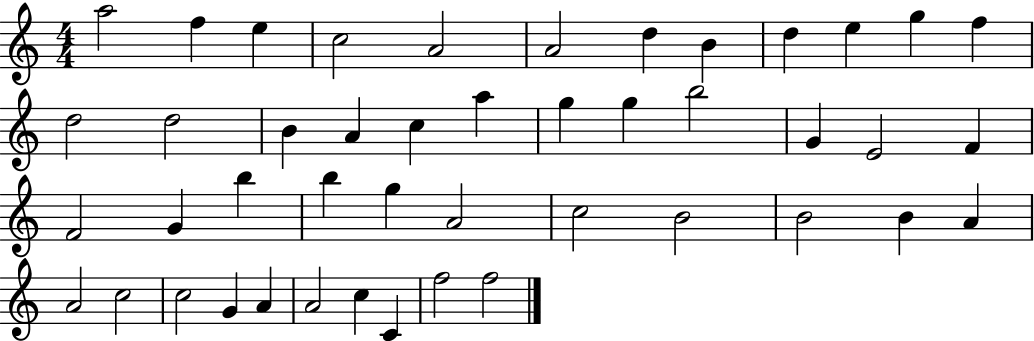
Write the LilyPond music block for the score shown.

{
  \clef treble
  \numericTimeSignature
  \time 4/4
  \key c \major
  a''2 f''4 e''4 | c''2 a'2 | a'2 d''4 b'4 | d''4 e''4 g''4 f''4 | \break d''2 d''2 | b'4 a'4 c''4 a''4 | g''4 g''4 b''2 | g'4 e'2 f'4 | \break f'2 g'4 b''4 | b''4 g''4 a'2 | c''2 b'2 | b'2 b'4 a'4 | \break a'2 c''2 | c''2 g'4 a'4 | a'2 c''4 c'4 | f''2 f''2 | \break \bar "|."
}